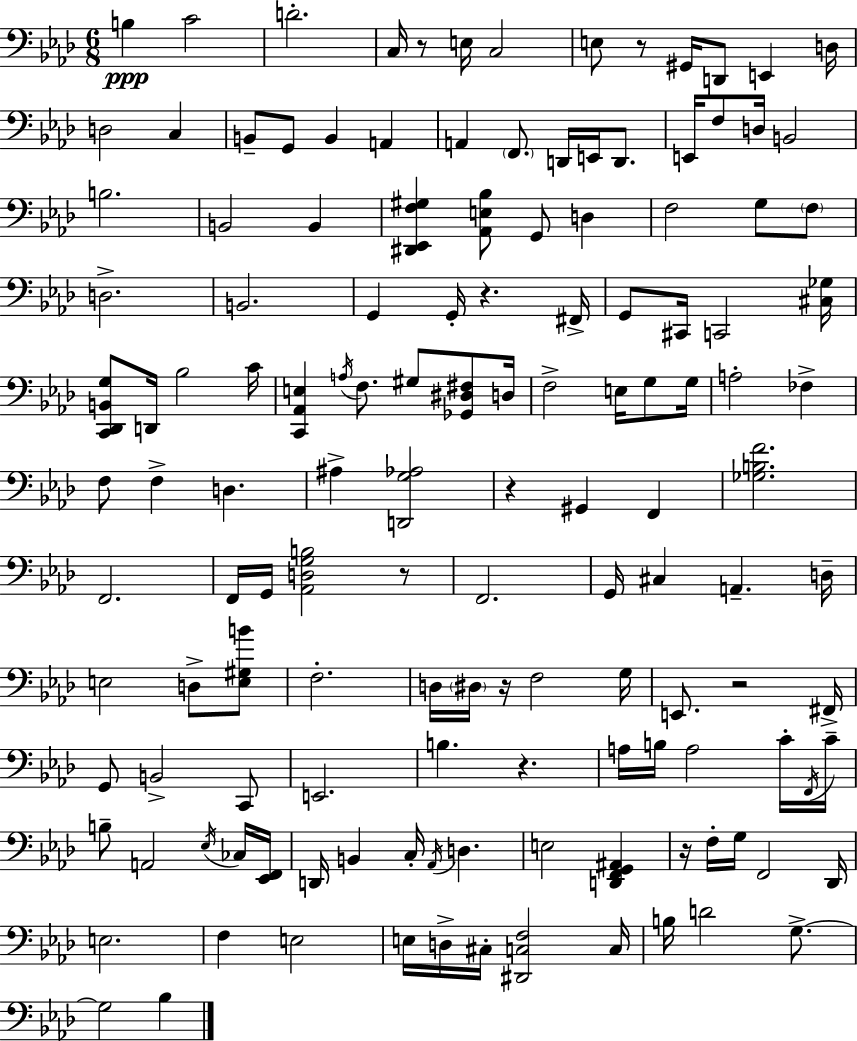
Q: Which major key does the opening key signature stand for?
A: Ab major